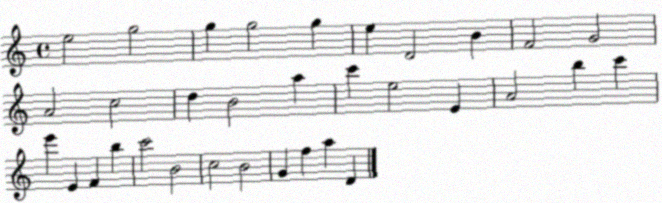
X:1
T:
M:C
L:1/8
K:C
e4 g4 | g2 g4 g2 | e2 D4 B2 | F4 G4 |
A4 c4 | d2 B4 a2 | c'2 e4 E2 | A4 b2 c'2 |
e'2 E2 F2 b2 | c'4 B4 | c4 B4 | G2 f2 a2 D2 |]